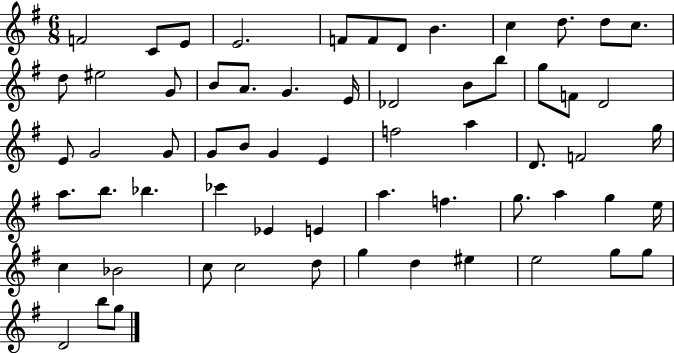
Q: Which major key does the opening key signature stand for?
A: G major